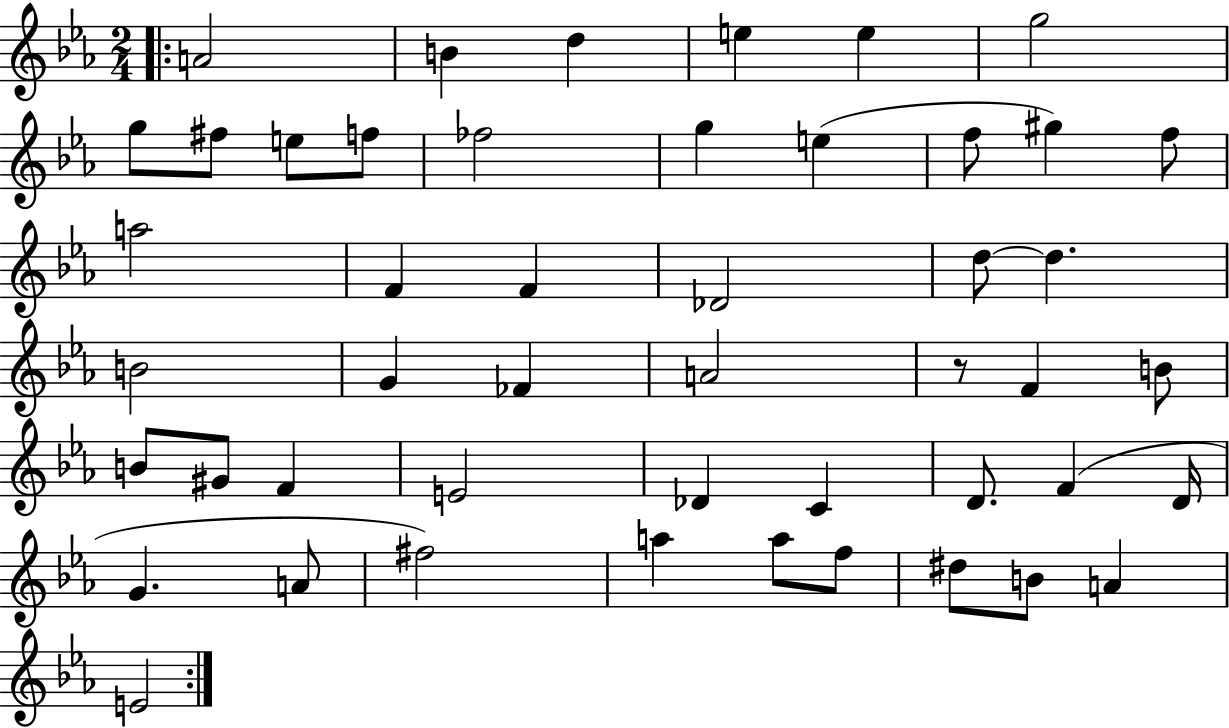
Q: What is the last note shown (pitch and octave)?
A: E4